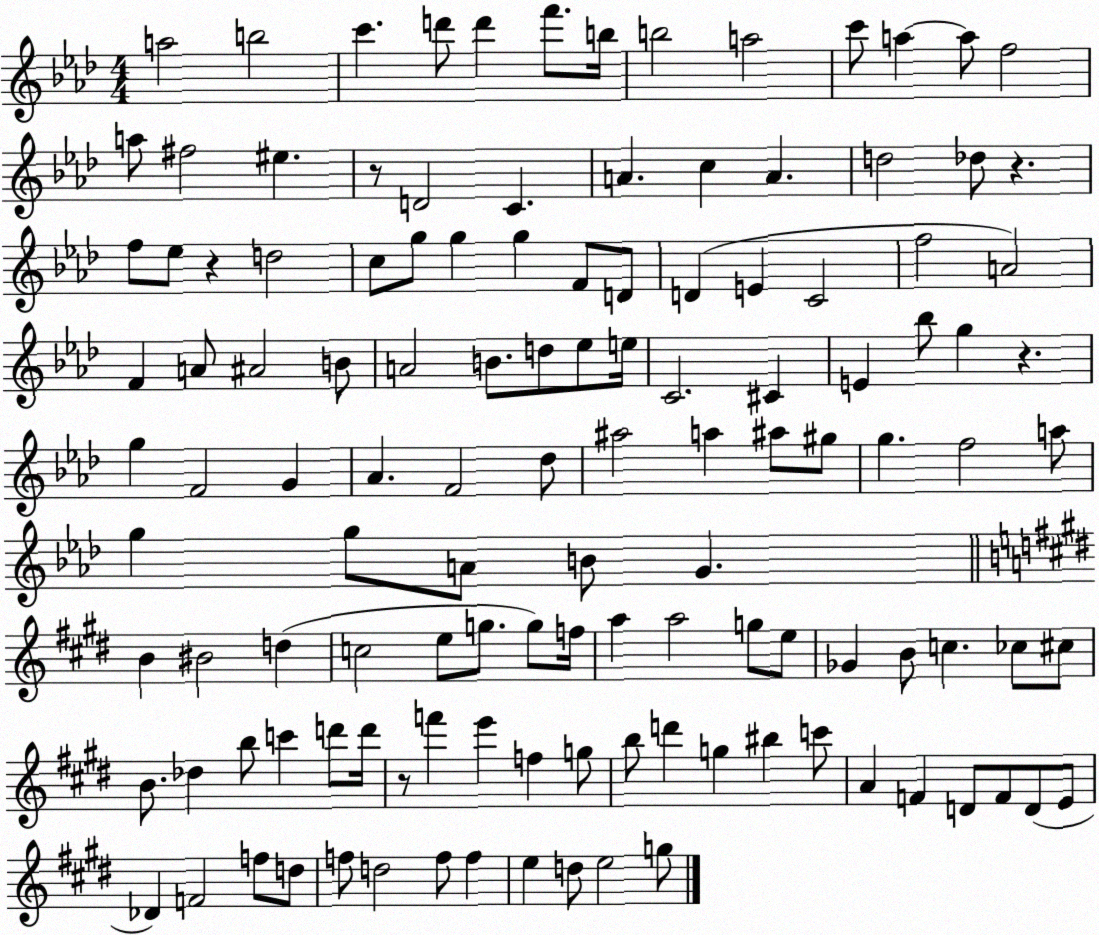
X:1
T:
M:4/4
L:1/8
K:Ab
=a4 =b4 | c'3 =d' =d'2 f'3/2 =b/2 | =b4 =a4 | c' =a2- =a f4 |
=a ^f4 ^e3 | z =D4 C3 | =A3 c2 =A3 | =d4 _d z3 |
f e z2 =d4 | c g g2 g2 F =D | (=D2 =E2 C4 | f4 =A4) |
F2 =A ^A4 =B | =A4 =B3/2 =d e =e/2 | C6 ^C2 | =E2 b g2 z3 |
g2 F4 G2 | A3 F4 d | ^a4 =a2 ^a ^g | g3 f4 =a |
g2 g =A =B G3 ||
K:E
B2 ^B4 (=d2 | =c4 e =g3/2 =g) =f/2 | a2 a4 =g e | _G2 B =c3 _c ^c |
B3/2 _d2 b =c'2 =d' =d'/2 | z =f'2 e'2 =f2 =g | b =d'2 =g2 ^b2 =c' | A2 =F2 =D =F (=D E |
_D2) =F4 =f =d | =f =d4 =f =f2 | e2 =d e4 =g |]